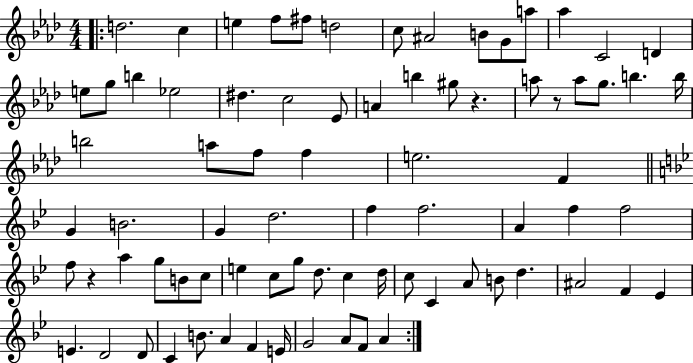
D5/h. C5/q E5/q F5/e F#5/e D5/h C5/e A#4/h B4/e G4/e A5/e Ab5/q C4/h D4/q E5/e G5/e B5/q Eb5/h D#5/q. C5/h Eb4/e A4/q B5/q G#5/e R/q. A5/e R/e A5/e G5/e. B5/q. B5/s B5/h A5/e F5/e F5/q E5/h. F4/q G4/q B4/h. G4/q D5/h. F5/q F5/h. A4/q F5/q F5/h F5/e R/q A5/q G5/e B4/e C5/e E5/q C5/e G5/e D5/e. C5/q D5/s C5/e C4/q A4/e B4/e D5/q. A#4/h F4/q Eb4/q E4/q. D4/h D4/e C4/q B4/e. A4/q F4/q E4/s G4/h A4/e F4/e A4/q